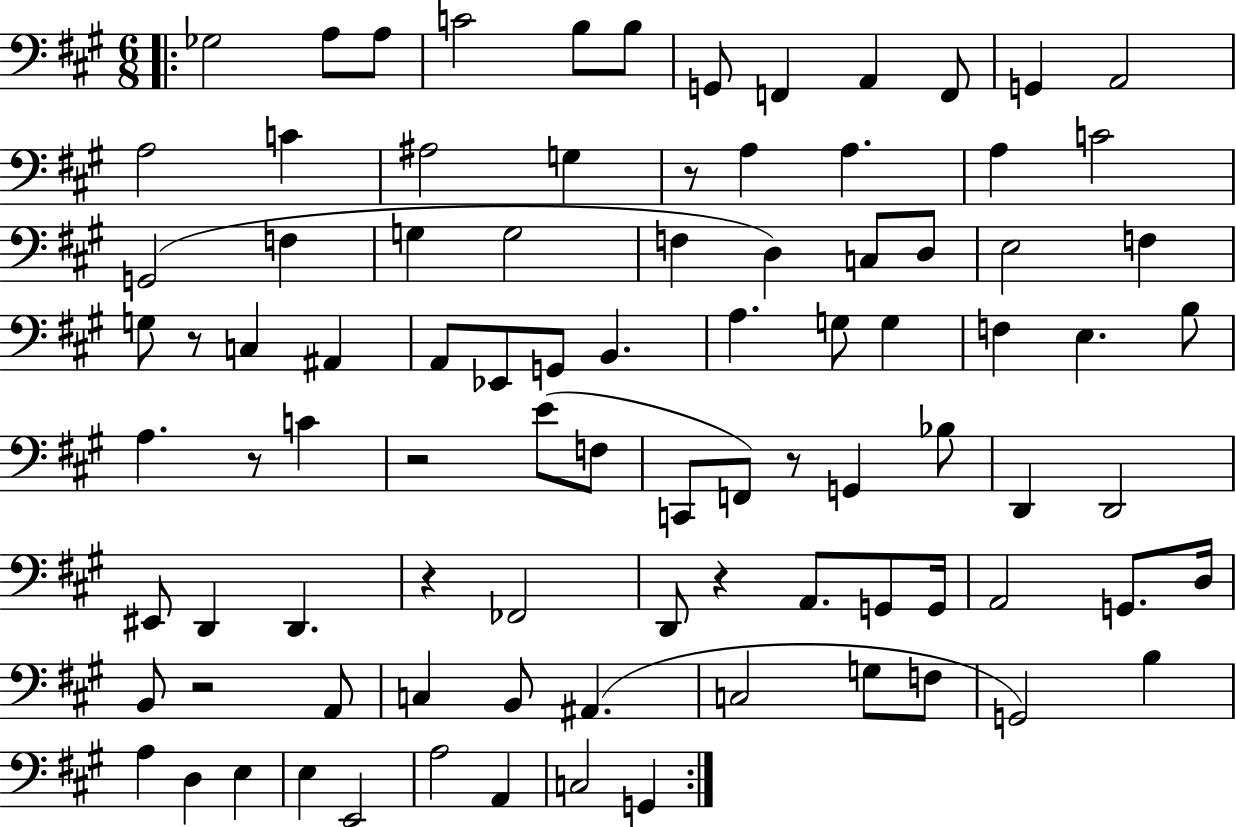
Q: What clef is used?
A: bass